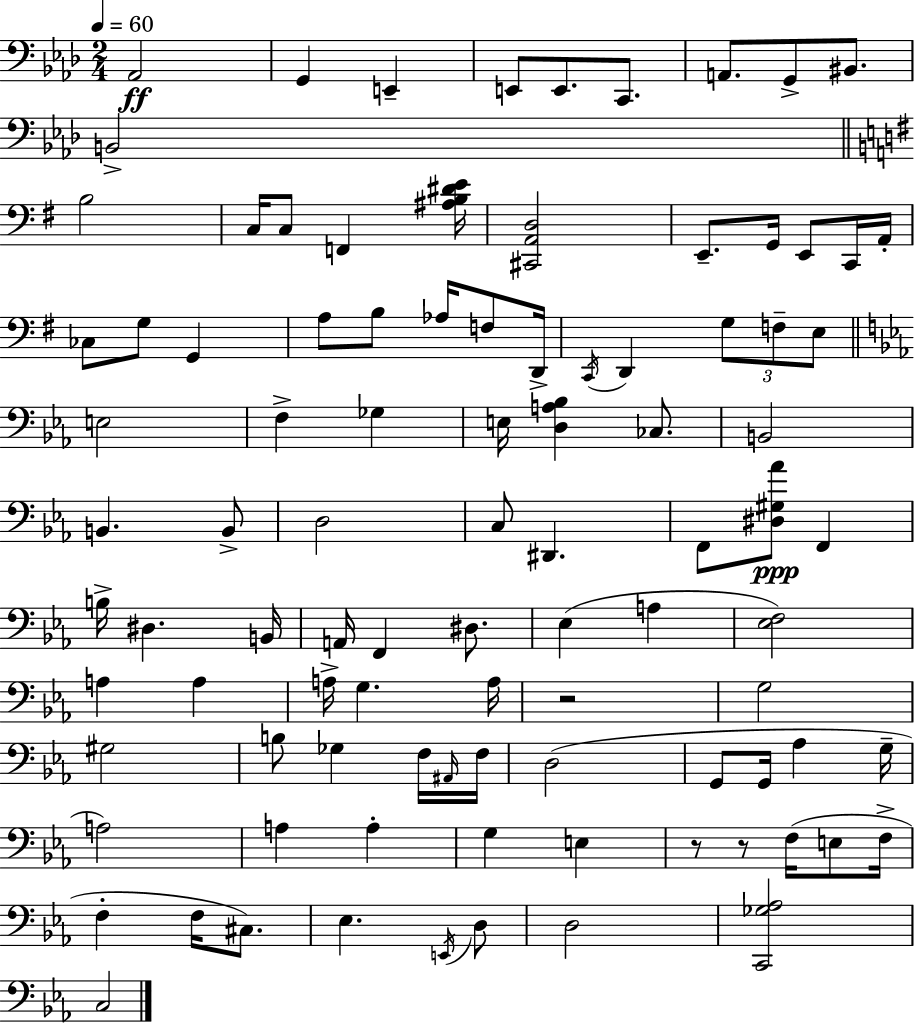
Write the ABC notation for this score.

X:1
T:
M:2/4
L:1/8
Q:1/4=60
K:Fm clef=bass
!ff!A,,4 | G,,2 !tenuto!=E,,2 | =E,, =E,,3/2 C,,3/2 | =A,,3/2 !accent!G,, ^B,,3/2 |
!accent!=B,,4 ||
K:Em clef=bass
B,4 | C,/2 C, =F,,2 [^A,B,^DE]/2 | [^C,,A,,D,]4 | !tenuto!E,,3/2 G,,/2 E,, C,,/2 .A,,/2 |
_C, G, G,,2 | A, B, _A,/2 =F, !accent!D,,/2 | {/C,,/2} D,,2 (3G, !tenuto!=F, E, ||
K:Cm clef=bass
=E,4 | !accent!F,2 _G,2 | =E,/2 [D,=A,B,]2 _C,3/2 | =B,,4 |
=B,,3 !accent!=B,, | D,4 | C, ^D,,3 | F,, !ppp![^D,^G,A] F,,2 |
!accent!=B,/2 ^D,3 =B,,/2 | =A,,/2 F,,2 ^D,3/2 | (E,2 =A,2 | [E,F,]4) |
=A,2 =A,2 | !accent!=A,/2 G,3 =A,/2 | z4 | G,4 |
^G,4 | =B, _G,2 F,/2 {^A,,/2} F,/2 | (D,4 | G,, G,,/2 A,2 !tenuto!G,/2 |
=A,4) | =A,2 .=A,2 | G,2 =E,2 | z z (F,/2 =E, !accent!F,/2 |
.F,2 F,/2 ^C,3/2) | E,3 {/=E,,/2} D, | D,4 | [C,,_G,A,]4 |
C,4 |]